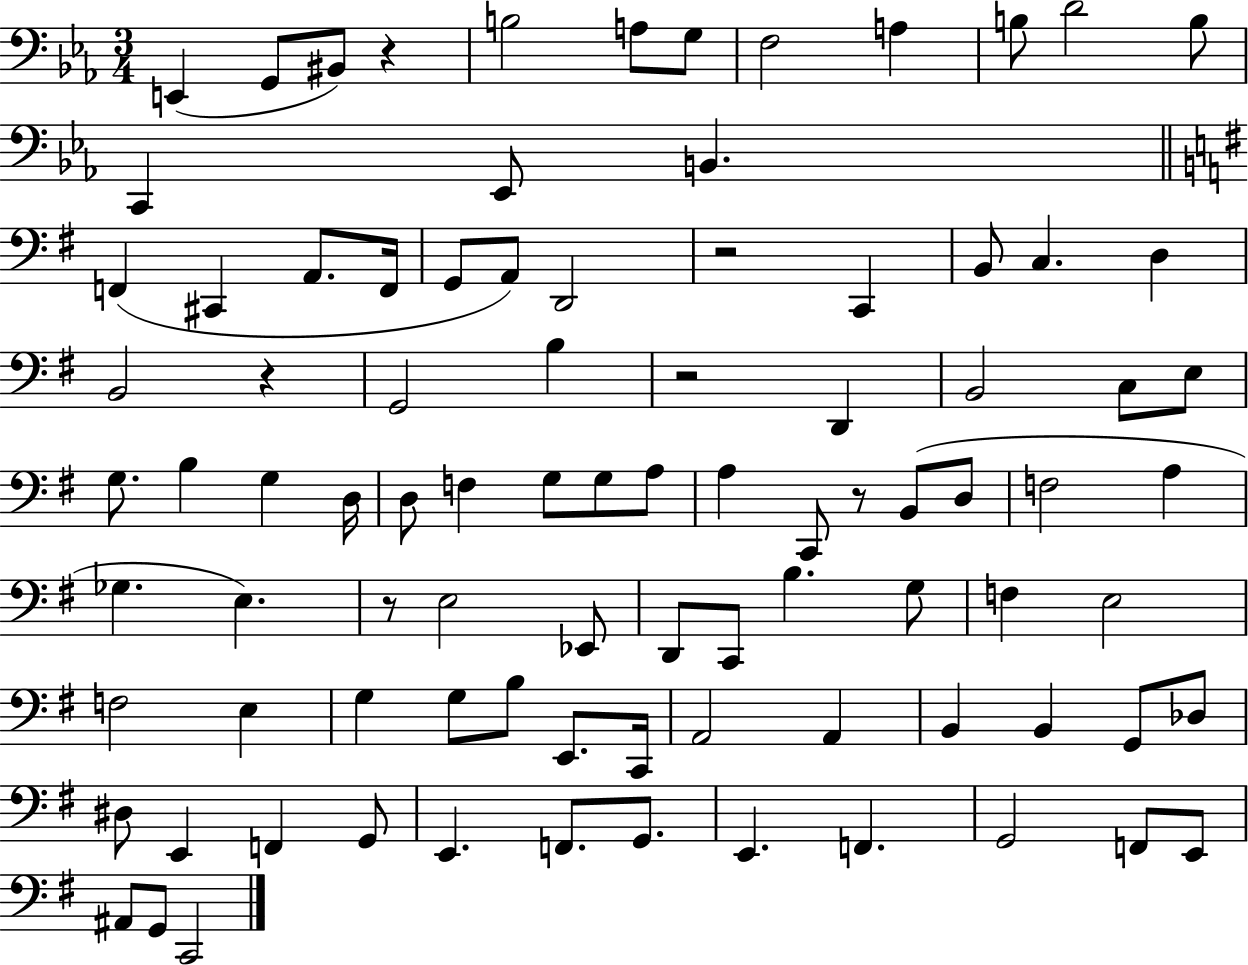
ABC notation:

X:1
T:
M:3/4
L:1/8
K:Eb clef=bass
(=E,,2 G,, ^B,,) z2 | =B,4 =A, G, | F,4 =A,2 | =B, D4 =B, |
C,,2 E,, =B,,3 ||
K:G clef=bass
(=F,,2 ^C,,2 A,,3/2 =F,,/2 | G,, A,,) D,,4 | z4 C,,2 | B,, C,3 D,2 |
B,,4 z2 | G,,4 B,2 | z4 D,,2 | B,,4 C, E, |
G,3/2 B,2 G,2 D,/2 | D, =F,2 G, G, A, | A,2 C,, z (B,, D, | =F,4 A,2 |
_G,3 E,3) | z E,4 _E,, | D,, C,, B,3 G, | =F,2 E,4 |
=F,4 E,2 | G,2 G, B, E,,3/2 C,,/2 | A,,4 A,,2 | B,,2 B,,2 G,, _D, |
^D, E,,2 =F,,2 G,, | E,,3 =F,,3/2 G,,3/2 | E,,3 =F,,3 | G,,4 =F,, E,, |
^A,, G,, C,,4 |]